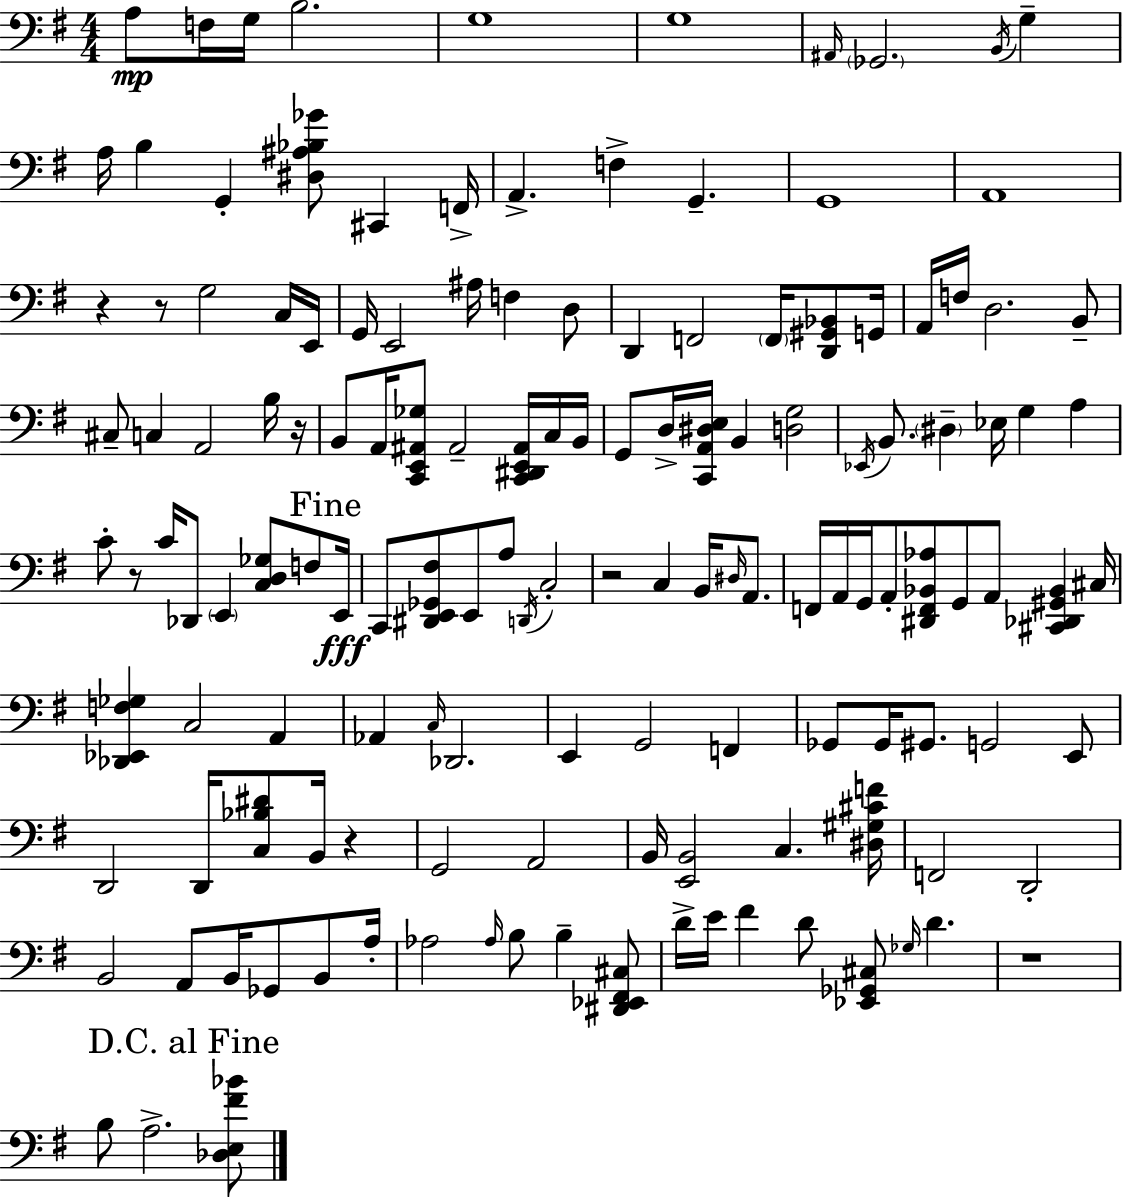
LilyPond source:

{
  \clef bass
  \numericTimeSignature
  \time 4/4
  \key g \major
  a8\mp f16 g16 b2. | g1 | g1 | \grace { ais,16 } \parenthesize ges,2. \acciaccatura { b,16 } g4-- | \break a16 b4 g,4-. <dis ais bes ges'>8 cis,4 f,16-> | a,4.-> f4-> g,4.-- | g,1 | a,1 | \break r4 r8 g2 c16 e,16 | g,16 e,2 ais16 f4 d8 | d,4 f,2 \parenthesize f,16 <d, gis, bes,>8 g,16 | a,16 f16 d2. b,8-- | \break cis8-- c4 a,2 b16 r16 | b,8 a,16 <c, e, ais, ges>8 ais,2-- <c, dis, e, ais,>16 c16 b,16 | g,8 d16-> <c, a, dis e>16 b,4 <d g>2 | \acciaccatura { ees,16 } b,8. \parenthesize dis4-- ees16 g4 a4 | \break c'8-. r8 c'16 des,8 \parenthesize e,4 <c d ges>8 f8 e,16\fff | \once \override Score.RehearsalMark.break-visibility = #begin-of-line-invisible \once \override Score.RehearsalMark.self-alignment-X = #RIGHT \mark "Fine" c,8 <dis, e, ges, fis>8 e,8 a8 \acciaccatura { d,16 } c2-. | r2 c4 b,16 \grace { dis16 } a,8. | f,16 a,16 g,16 a,8-. <dis, f, bes, aes>8 g,8 a,8 <cis, des, gis, bes,>4 cis16 | \break <des, ees, f ges>4 c2 a,4 | aes,4 \grace { c16 } des,2. | e,4 g,2 f,4 | ges,8 ges,16 gis,8. g,2 e,8 | \break d,2 d,16 <c bes dis'>8 b,16 r4 | g,2 a,2 | b,16 <e, b,>2 c4. <dis gis cis' f'>16 | f,2 d,2-. | \break b,2 a,8 b,16 ges,8 b,8 a16-. | aes2 \grace { aes16 } b8 b4-- <dis, ees, fis, cis>8 | d'16-> e'16 fis'4 d'8 <ees, ges, cis>8 \grace { ges16 } d'4. | r1 | \break b8 a2.-> <des e fis' bes'>8 | \once \override Score.RehearsalMark.break-visibility = #begin-of-line-invisible \once \override Score.RehearsalMark.self-alignment-X = #RIGHT \mark "D.C. al Fine" \bar "|."
}